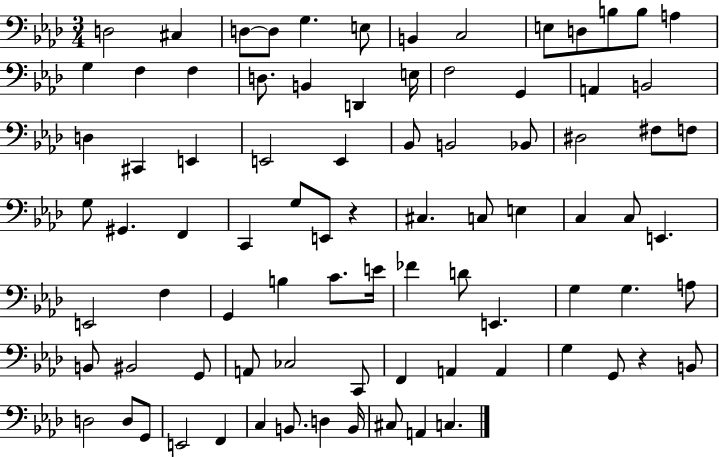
D3/h C#3/q D3/e D3/e G3/q. E3/e B2/q C3/h E3/e D3/e B3/e B3/e A3/q G3/q F3/q F3/q D3/e. B2/q D2/q E3/s F3/h G2/q A2/q B2/h D3/q C#2/q E2/q E2/h E2/q Bb2/e B2/h Bb2/e D#3/h F#3/e F3/e G3/e G#2/q. F2/q C2/q G3/e E2/e R/q C#3/q. C3/e E3/q C3/q C3/e E2/q. E2/h F3/q G2/q B3/q C4/e. E4/s Fb4/q D4/e E2/q. G3/q G3/q. A3/e B2/e B#2/h G2/e A2/e Cb3/h C2/e F2/q A2/q A2/q G3/q G2/e R/q B2/e D3/h D3/e G2/e E2/h F2/q C3/q B2/e. D3/q B2/s C#3/e A2/q C3/q.